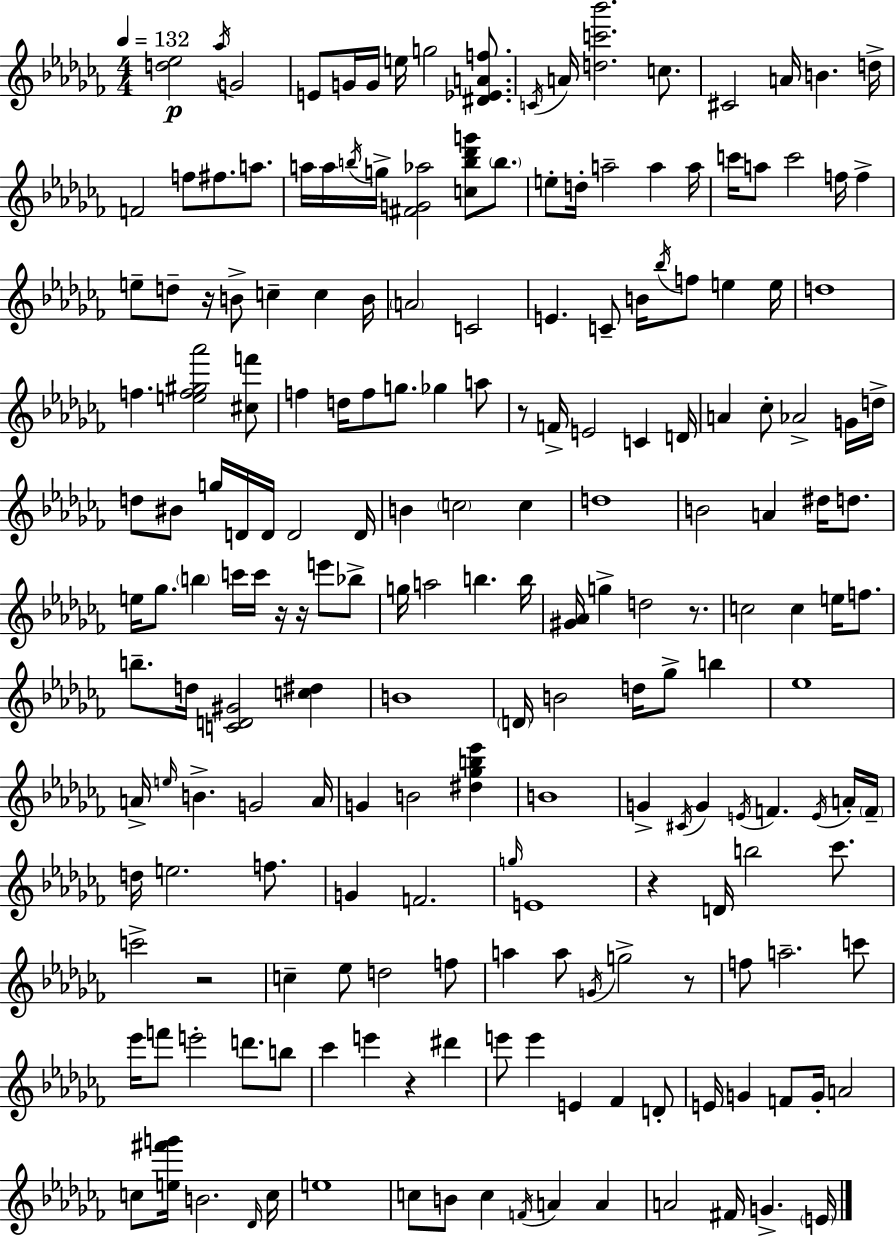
[D5,Eb5]/h {Ab5/s} G4/h E4/e G4/s G4/s E5/s G5/h [D#4,Eb4,A4,F5]/e. {C4/s} A4/s [D5,C6,Bb6]/h. C5/e. C#4/h A4/s B4/q. D5/s F4/h F5/e F#5/e. A5/e. A5/s A5/s {B5/s} G5/s [F#4,G4,Ab5]/h [C5,B5,Db6,G6]/e B5/e. E5/e D5/s A5/h A5/q A5/s C6/s A5/e C6/h F5/s F5/q E5/e D5/e R/s B4/e C5/q C5/q B4/s A4/h C4/h E4/q. C4/e B4/s {Bb5/s} F5/e E5/q E5/s D5/w F5/q. [E5,F5,G#5,Ab6]/h [C#5,F6]/e F5/q D5/s F5/e G5/e. Gb5/q A5/e R/e F4/s E4/h C4/q D4/s A4/q Cb5/e Ab4/h G4/s D5/s D5/e B#4/e G5/s D4/s D4/s D4/h D4/s B4/q C5/h C5/q D5/w B4/h A4/q D#5/s D5/e. E5/s Gb5/e. B5/q C6/s C6/s R/s R/s E6/e Bb5/e G5/s A5/h B5/q. B5/s [G#4,Ab4]/s G5/q D5/h R/e. C5/h C5/q E5/s F5/e. B5/e. D5/s [C4,D4,G#4]/h [C5,D#5]/q B4/w D4/s B4/h D5/s Gb5/e B5/q Eb5/w A4/s {E5/s} B4/q. G4/h A4/s G4/q B4/h [D#5,Gb5,B5,Eb6]/q B4/w G4/q {C#4/s} G4/q {E4/s} F4/q. {E4/s} A4/s F4/s D5/s E5/h. F5/e. G4/q F4/h. {G5/s} E4/w R/q D4/s B5/h Cb6/e. C6/h R/h C5/q Eb5/e D5/h F5/e A5/q A5/e {G4/s} G5/h R/e F5/e A5/h. C6/e Eb6/s F6/e E6/h D6/e. B5/e Cb6/q E6/q R/q D#6/q E6/e E6/q E4/q Fb4/q D4/e E4/s G4/q F4/e G4/s A4/h C5/e [E5,F#6,G6]/s B4/h. {Db4/s} C5/s E5/w C5/e B4/e C5/q {F4/s} A4/q A4/q A4/h F#4/s G4/q. E4/s